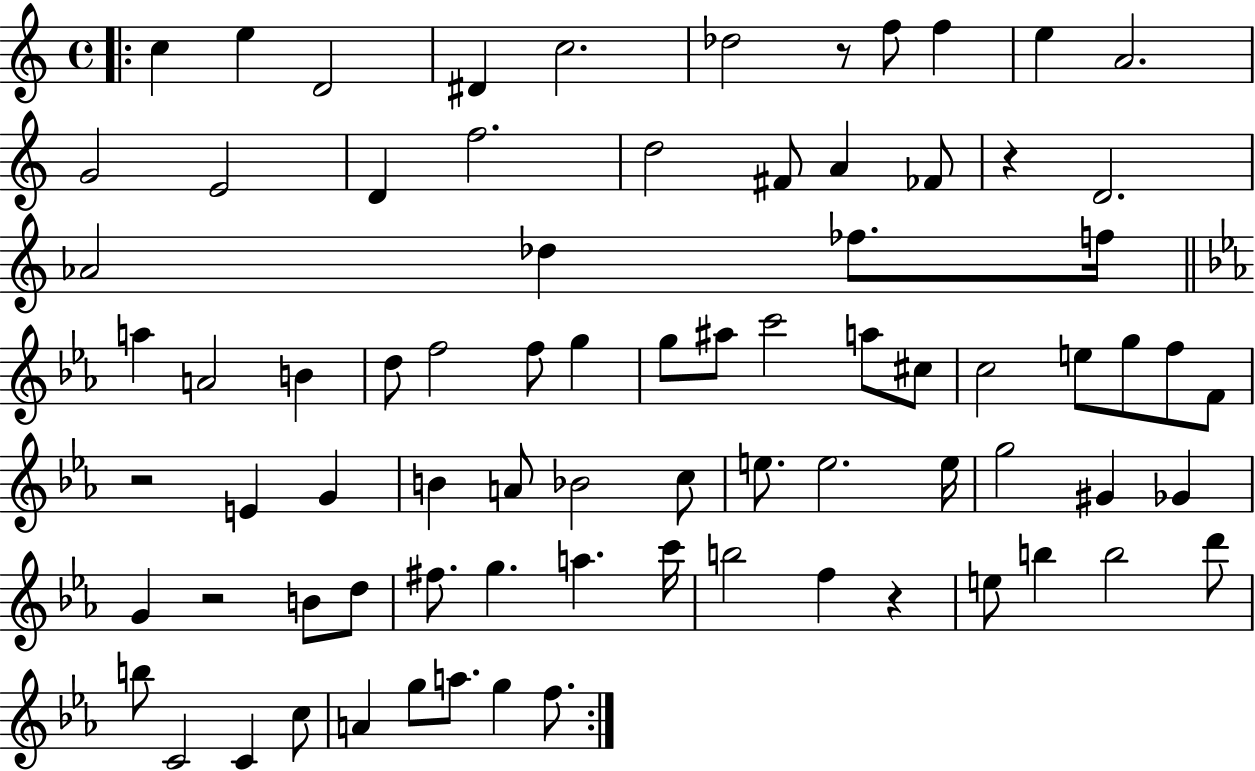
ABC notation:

X:1
T:
M:C
L:1/8
K:C
|: c2 e2 D4 | ^D2 c6 | _d4 z f f2 | e2 A6 |
G4 E4 | D2 f6 | d4 ^F A2 _F | z2 D6 |
_A4 _d2 _f3/2 =f/2 ||
K:Eb
=a2 =A4 =B2 | d f4 f g2 | g ^a c'4 =a ^c | c4 =e g f F |
z4 =E2 G2 | =B2 =A _B4 c | =e3/2 =e6 =e/2 | g4 ^G2 _G2 |
G2 z4 =B d | ^f3/2 g3 =a3 c'/2 | =b4 f2 z2 | =e =b2 =b4 d' |
=b C4 C2 c | =A2 g =a3/2 g2 f3/2 :|